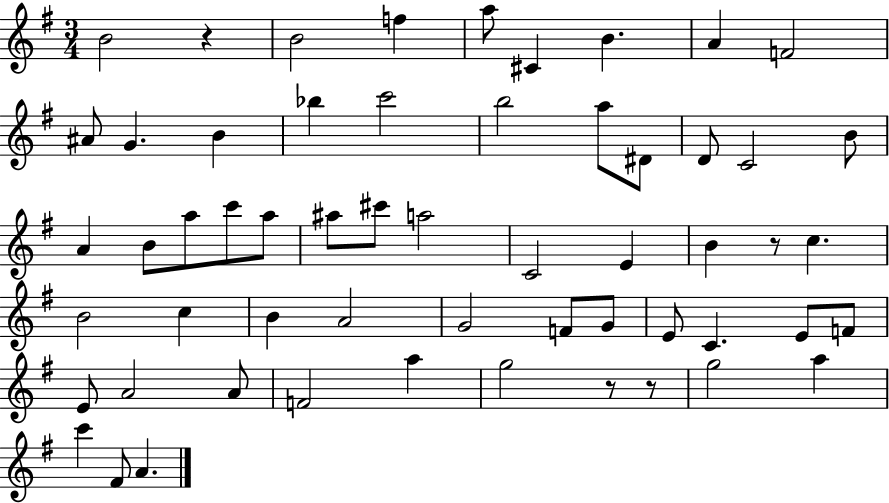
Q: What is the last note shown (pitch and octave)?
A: A4